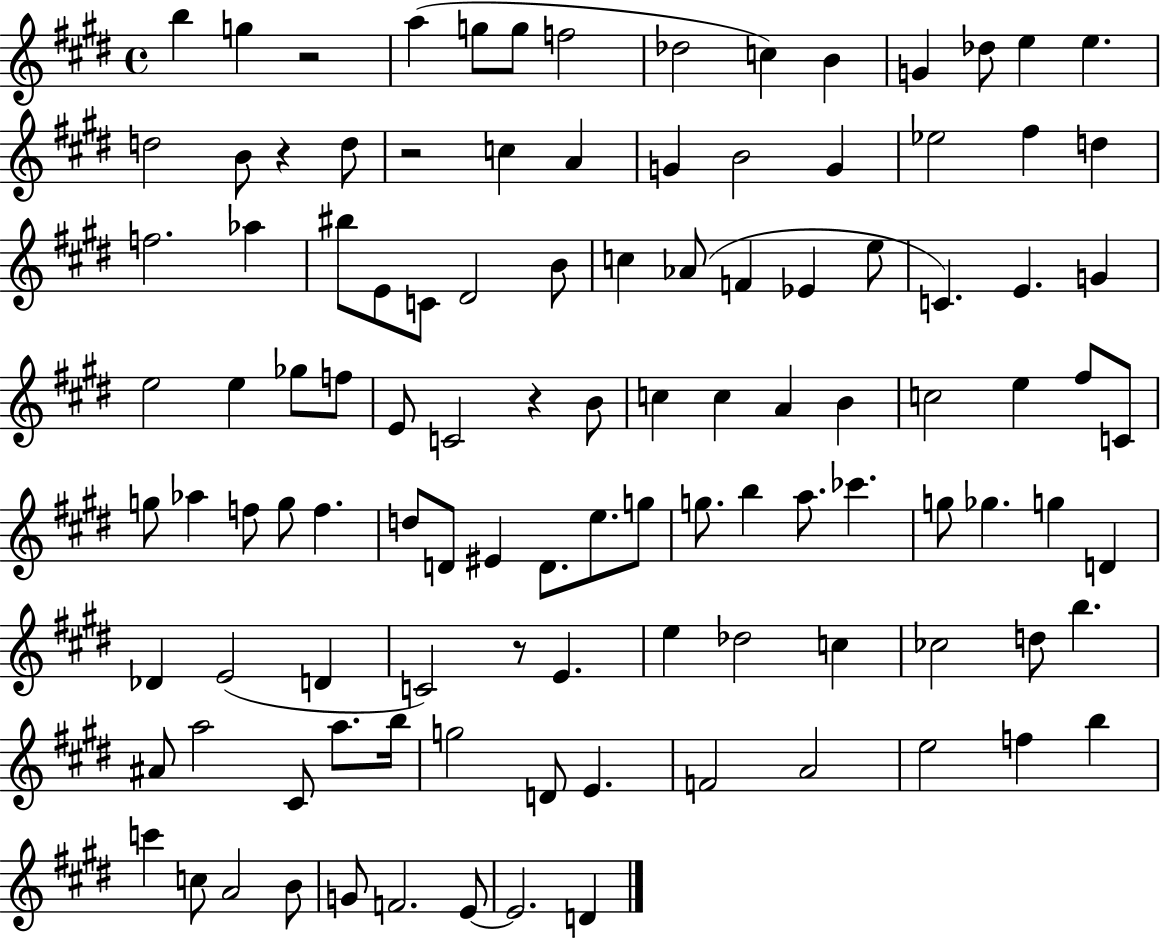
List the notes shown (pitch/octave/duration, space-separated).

B5/q G5/q R/h A5/q G5/e G5/e F5/h Db5/h C5/q B4/q G4/q Db5/e E5/q E5/q. D5/h B4/e R/q D5/e R/h C5/q A4/q G4/q B4/h G4/q Eb5/h F#5/q D5/q F5/h. Ab5/q B#5/e E4/e C4/e D#4/h B4/e C5/q Ab4/e F4/q Eb4/q E5/e C4/q. E4/q. G4/q E5/h E5/q Gb5/e F5/e E4/e C4/h R/q B4/e C5/q C5/q A4/q B4/q C5/h E5/q F#5/e C4/e G5/e Ab5/q F5/e G5/e F5/q. D5/e D4/e E#4/q D4/e. E5/e. G5/e G5/e. B5/q A5/e. Cb6/q. G5/e Gb5/q. G5/q D4/q Db4/q E4/h D4/q C4/h R/e E4/q. E5/q Db5/h C5/q Cb5/h D5/e B5/q. A#4/e A5/h C#4/e A5/e. B5/s G5/h D4/e E4/q. F4/h A4/h E5/h F5/q B5/q C6/q C5/e A4/h B4/e G4/e F4/h. E4/e E4/h. D4/q